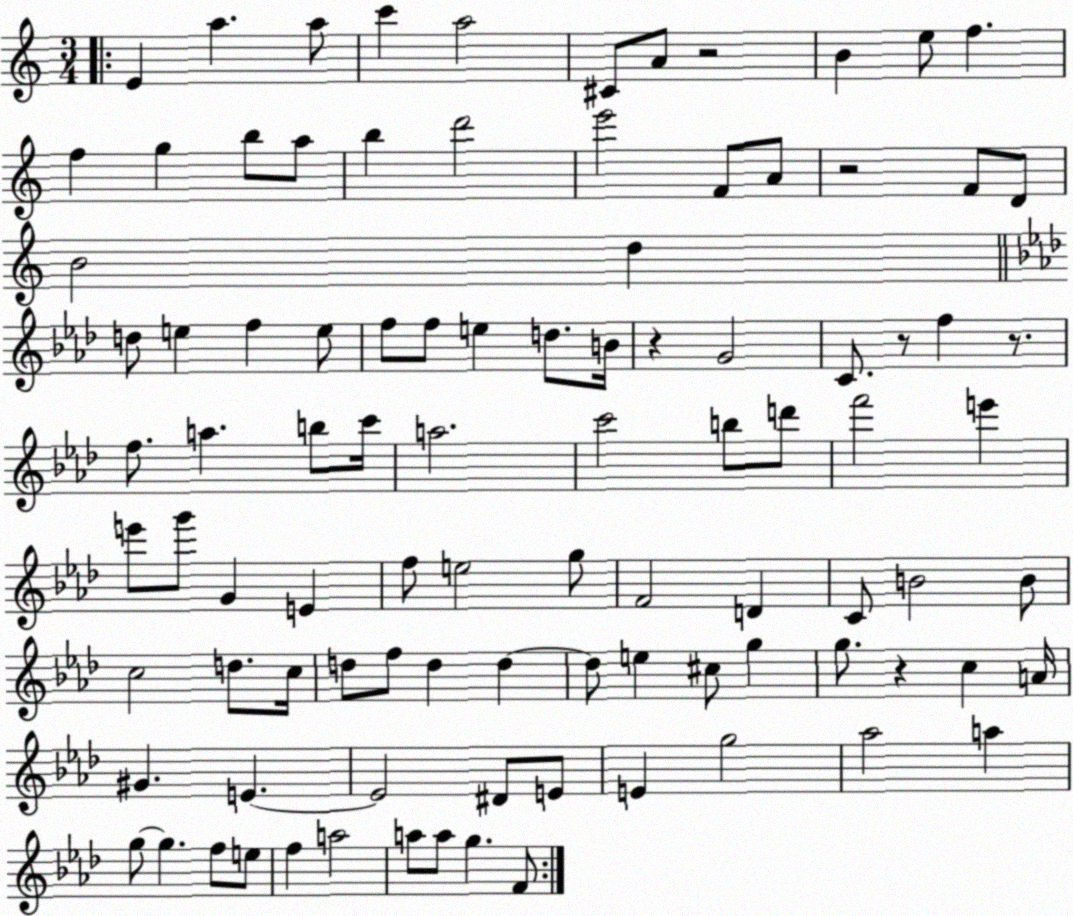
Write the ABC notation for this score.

X:1
T:
M:3/4
L:1/8
K:C
|: E2 a3 a | c'2 a4 | ^C A z4 | B2 e f3 |
f2 g2 b a | b2 d'4 | e'4 F A | z4 F D |
B4 d2 ||
K:Ab
=d =e2 f2 =e | f f =e2 =d3/2 =B/2 | z2 G4 | C3/2 z f2 z3/2 |
f3/2 =a3 =b c'/2 | =a6 | c'4 =b =d' | f'4 =e'2 |
=e' g' G2 =E2 | f =e4 g | F4 =D2 | C =B4 =B |
c4 =d3/2 c/2 | =d f =d2 =d2- | =d =e2 ^c g2 | g3/2 z2 c2 =A/2 |
^G3 =E3- | =E4 ^D =E | =E2 g4 | a4 =a2 |
g- g3 f =e | f2 =a4 | =a =a g3 F :|